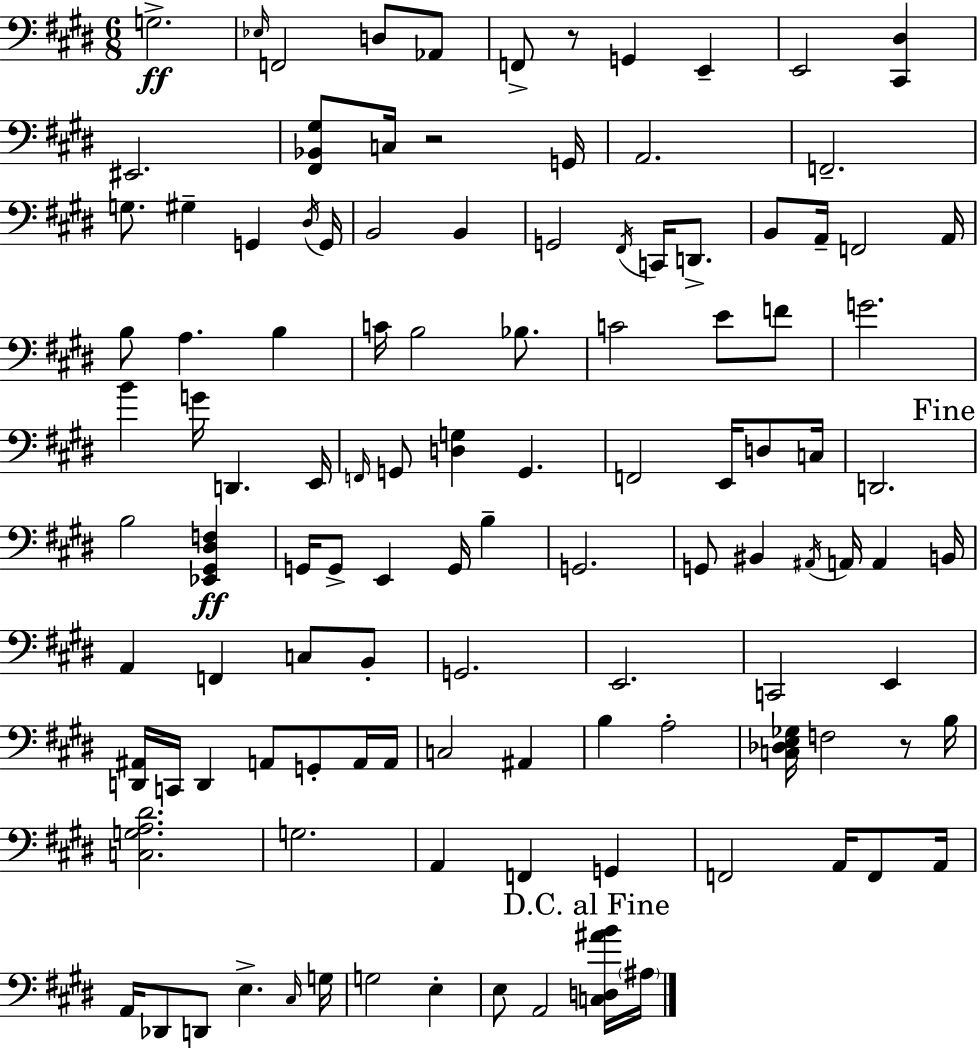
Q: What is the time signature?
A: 6/8